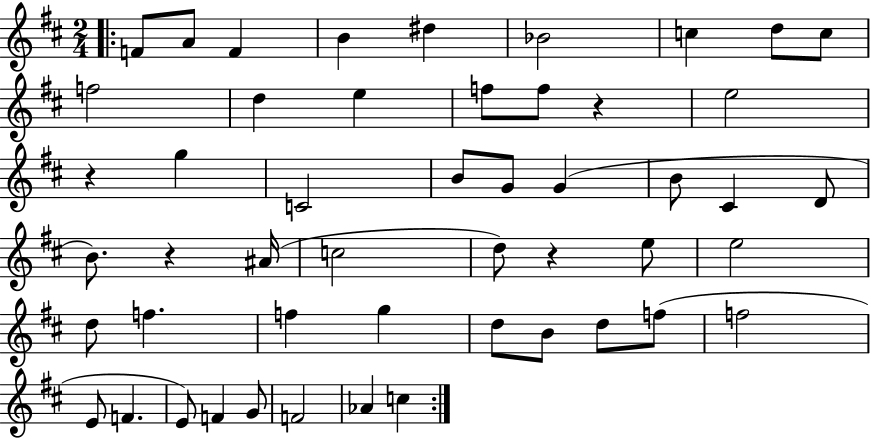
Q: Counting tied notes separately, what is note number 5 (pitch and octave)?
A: D#5